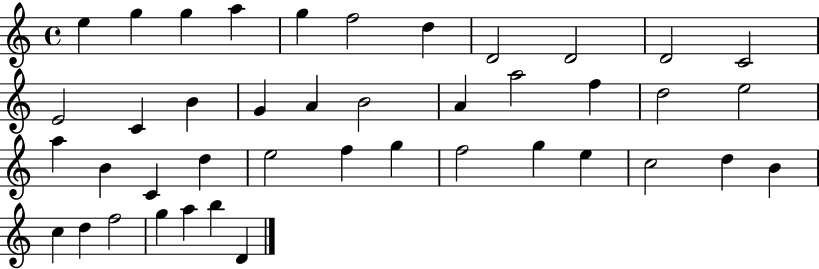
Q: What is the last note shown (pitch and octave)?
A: D4